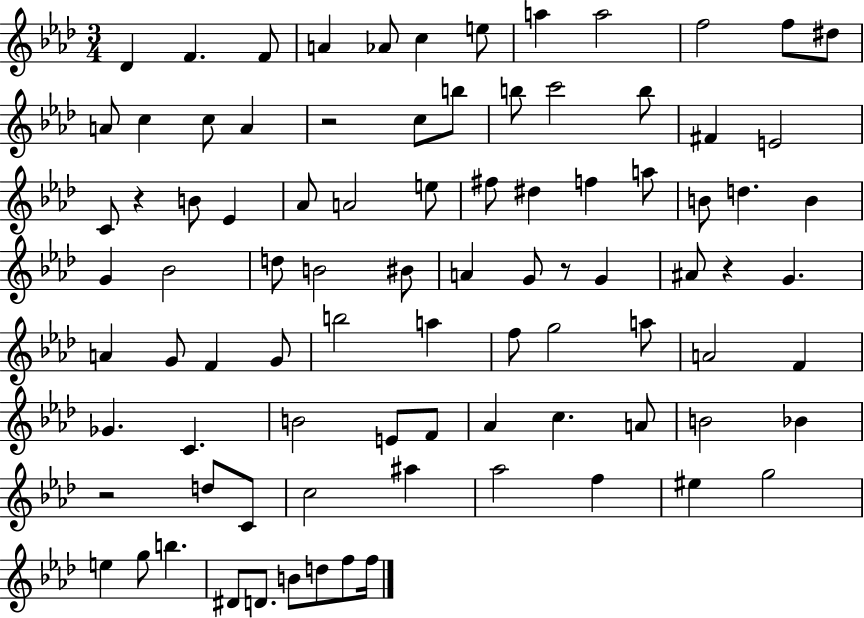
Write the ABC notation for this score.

X:1
T:
M:3/4
L:1/8
K:Ab
D2 F3 F | =A2 _A c2 =e | =a2 =a4 | f4 f ^d |
=A c2 c =A2 | z4 c =b | =b c'4 =b | ^F2 =E4 |
C z2 =B E2 | A =A4 =e | ^f ^d2 =f2 =a | =B =d3 =B2 |
G2 B4 | =d =B4 ^B | =A2 G z G2 | ^A z2 G3 |
=A2 G F2 G | =b4 =a2 | f g4 =a | =A4 F2 |
_G3 C3 | =B4 =E F | A2 c3 =A | =B4 _B2 |
z4 =d C | c4 ^a2 | a4 f2 | ^e2 g4 |
=e2 g =b3 | ^D =D3/2 =B =d f f/2 |]